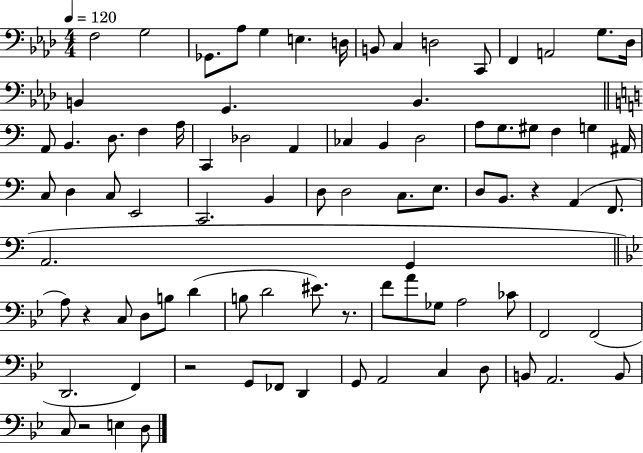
F3/h G3/h Gb2/e. Ab3/e G3/q E3/q. D3/s B2/e C3/q D3/h C2/e F2/q A2/h G3/e. Db3/s B2/q G2/q. B2/q. A2/e B2/q. D3/e. F3/q A3/s C2/q Db3/h A2/q Cb3/q B2/q D3/h A3/e G3/e. G#3/e F3/q G3/q A#2/s C3/e D3/q C3/e E2/h C2/h. B2/q D3/e D3/h C3/e. E3/e. D3/e B2/e. R/q A2/q F2/e. A2/h. G2/q A3/e R/q C3/e D3/e B3/e D4/q B3/e D4/h E#4/e. R/e. F4/e A4/e Gb3/e A3/h Cb4/e F2/h F2/h D2/h. F2/q R/h G2/e Fb2/e D2/q G2/e A2/h C3/q D3/e B2/e A2/h. B2/e C3/e R/h E3/q D3/e